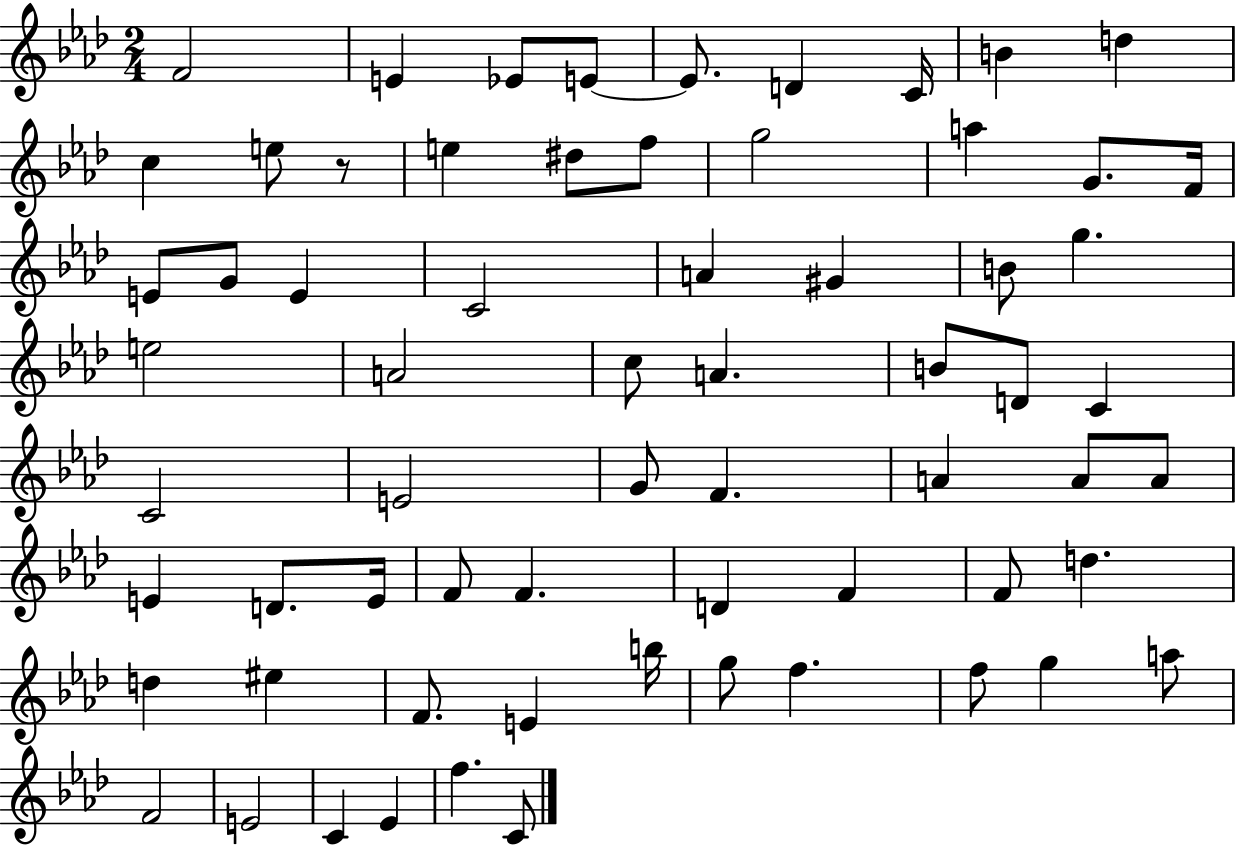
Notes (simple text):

F4/h E4/q Eb4/e E4/e E4/e. D4/q C4/s B4/q D5/q C5/q E5/e R/e E5/q D#5/e F5/e G5/h A5/q G4/e. F4/s E4/e G4/e E4/q C4/h A4/q G#4/q B4/e G5/q. E5/h A4/h C5/e A4/q. B4/e D4/e C4/q C4/h E4/h G4/e F4/q. A4/q A4/e A4/e E4/q D4/e. E4/s F4/e F4/q. D4/q F4/q F4/e D5/q. D5/q E#5/q F4/e. E4/q B5/s G5/e F5/q. F5/e G5/q A5/e F4/h E4/h C4/q Eb4/q F5/q. C4/e